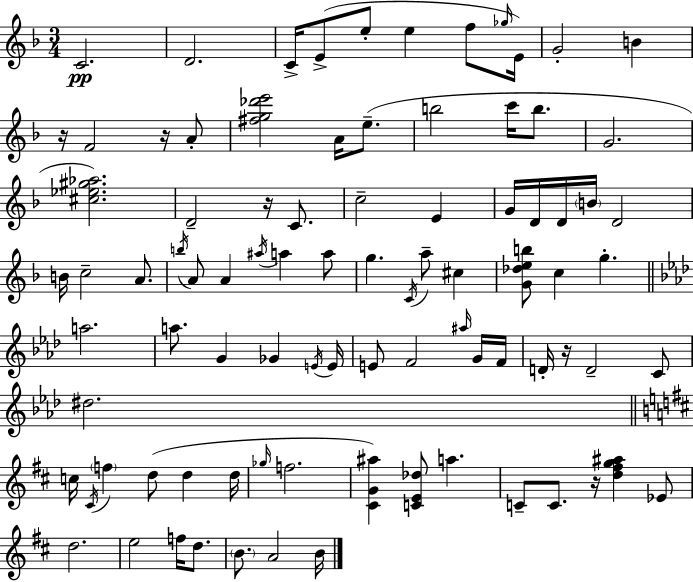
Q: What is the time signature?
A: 3/4